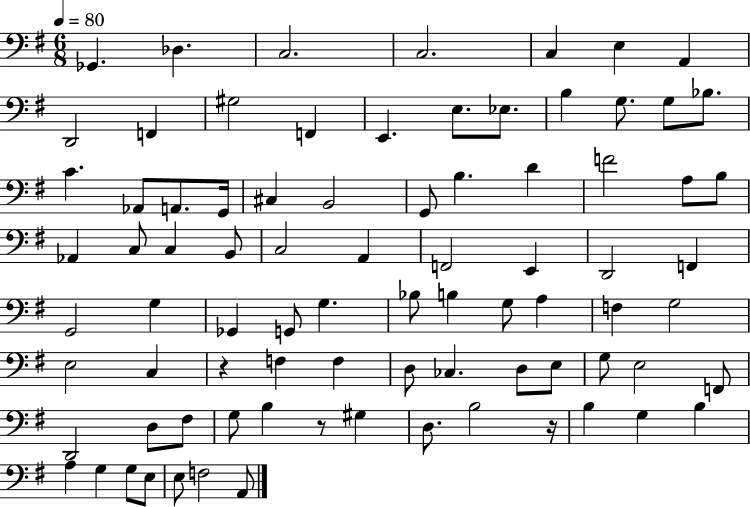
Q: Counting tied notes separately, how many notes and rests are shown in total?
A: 83